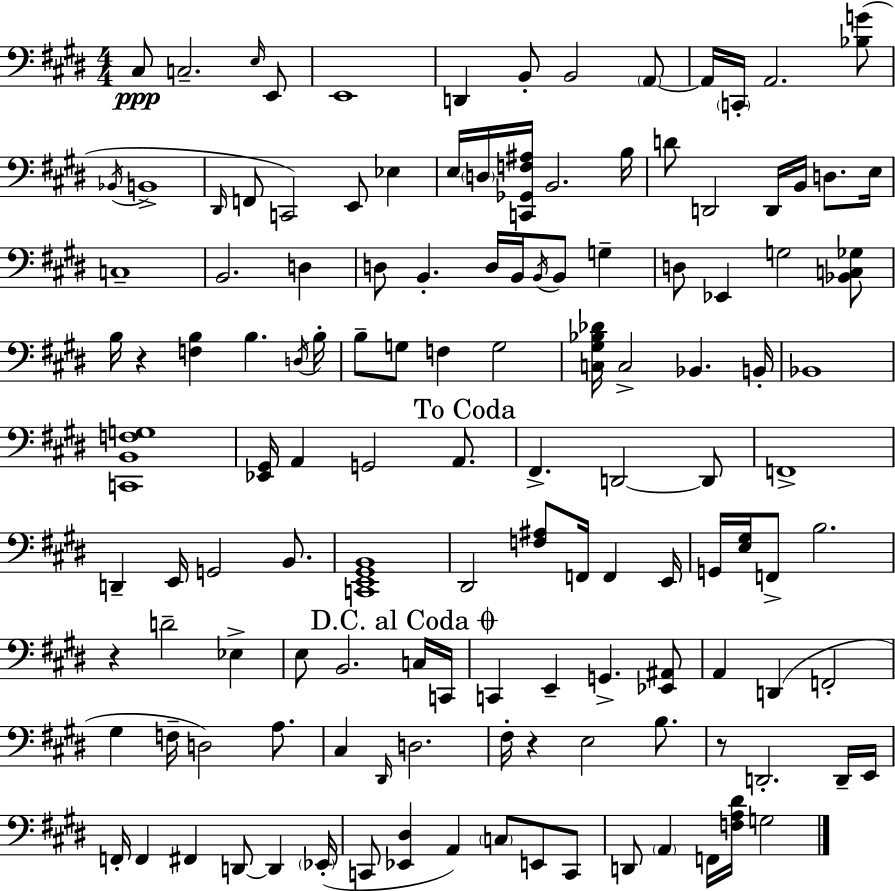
X:1
T:
M:4/4
L:1/8
K:E clef=bass
!ppp!C, !tenuto!=C,6 {E,/2} E,, | E,,8 | =D,,2 .B,, B,,4 A,,- | A,,/2 .=C,,/2 A,,6 ([_B,=G] |
{/_B,,/2} !accent!=B,,8 | {D,,/2} =F,, =C,,4) E,, _E,2 | E,/2 =D,/2 [=C,,_G,,=F,^A,]/2 B,,6 B,/2 | =D =D,,4 =D,,/2 B,,/2 =D,3/2 E,/2 |
!tenuto!=C,8 | B,,6 =D,2 | =D, .B,,3 =D,/2 B,,/2 {/B,,/2} B,, !tenuto!=G,2 | =D, _E,,2 =G,4 [_B,,=C,_G,] |
B,/2 z2 [=F,B,]2 B,3 {/=D,/2} .B,/2 | !tenuto!B, =G, =F,2 =G,4 | [=C,G,_B,_D]/2 !accent!=C,4 _B,,3 .=B,,/2 | _B,,8 |
[=C,,B,,=F,=G,]8 | [_E,,G,,]/2 A,,2 =G,,4 A,,3/2 "^To Coda"| !accent!F,,3 =D,,4- =D,, | !accent!=F,,8 |
!tenuto!=D,,2 E,,/2 =G,,4 B,,3/2 | [=C,,E,,G,,B,,]8 | D,,4 [=F,^A,] =F,,/2 =F,,2 E,,/2 | =G,,/2 [E,^G,]/2 !accent!=F,, B,6 |
z2 !tenuto!=D4 !accent!_E,2 | E, B,,6 =C,/2 =C,,/2 "^D.C. al Coda"| !coda!=C,,2 !tenuto!E,,2 !accent!=G,,3 [_E,,^A,,] | A,,2 (=D,,2 .=F,,4 |
G,2 !tenuto!=F,/2 =D,4) A,3/2 | C,2 {D,,/2} =D,6 | .F,/2 z2 E,4 B,3/2 | z .=D,,6 !tenuto!=D,,/2 E,,/2 |
.=F,,/2 =F,,2 ^F,,2 =D,,- =D,,2 (._E,,/2 | =C,, [_E,,D,]2 A,,2) =C, =E,, =C,, | =D,, A,,2 =F,,/2 [=F,A,^D]/2 =G,4 |]